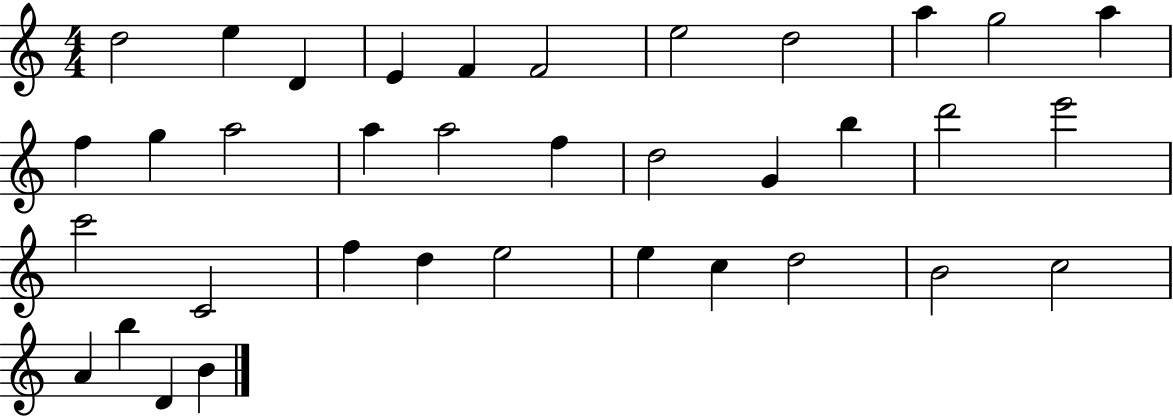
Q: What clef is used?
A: treble